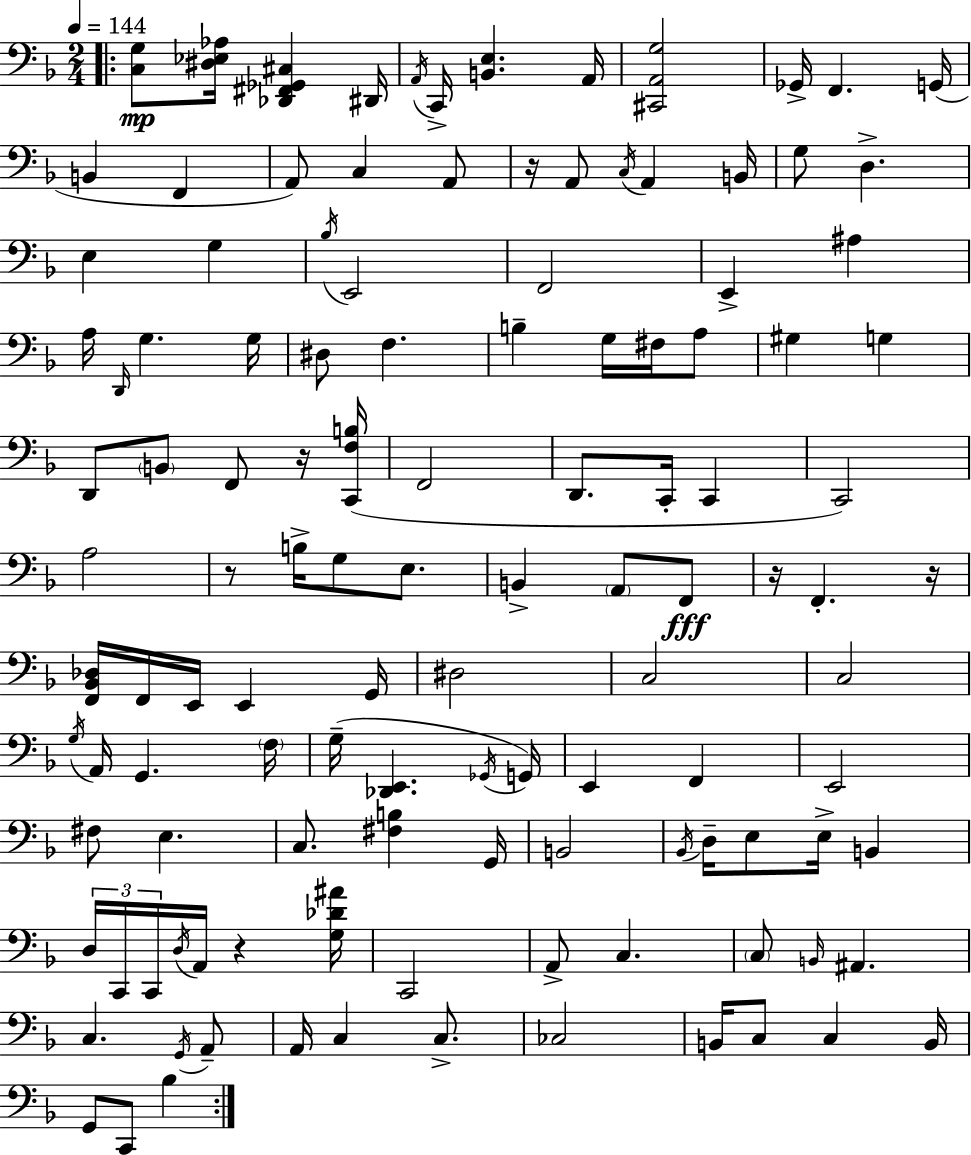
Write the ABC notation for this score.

X:1
T:
M:2/4
L:1/8
Q:1/4=144
K:F clef=bass
|: !mp![C,G,] [^D,_E,_A,]/2 [_D,,^F,,_G,,^C,]2 ^D,,/2 | {/A,,/2} !accent!C,,/2 [=B,,E,]3 A,,/2 | [^C,,A,,G,]4 | !accent!_G,,/2 F,,3 (=G,,/2 |
=B,,2 F,,2 | A,,) C,2 A,, | z/2 A,, {/C,/2} A,,2 =B,,/2 | G, !accent!D,3 |
E,2 G,2 | {/B,/2} E,,4 | F,,4 | !accent!E,,2 ^A,2 |
A,/2 {D,,/2} G,3 G,/2 | ^D, F,3 | !tenuto!=B,2 G,/2 ^F,/2 A, | ^G,2 =G,2 |
D,, =B,, F,, z/2 ([C,,F,=B,]/2 | F,,4 | D,,3/2 .C,,/2 C,,2 | C,,4) |
A,4 | z !accent!=B,/2 G, E,3/2 | !accent!=B,,2 A,, !fff!F,, | z/2 .F,,3 z/2 |
[F,,B,,_D,]/2 F,,/2 E,,/2 E,,2 G,,/2 | ^D,4 | C,4 | C,4 |
{/G,/2} A,,/2 G,,3 F,/2 | (!tenuto!G,/2 [_D,,E,,]3 {/_G,,/2} =G,,/2) | E,,2 F,,2 | E,,4 |
^F, E,3 | C,3/2 [^F,=B,]2 G,,/2 | =B,,4 | {/B,,/2} !tenuto!D,/2 E, !accent!E,/2 =B,,2 |
(3D,/2 C,,/2 C,,/2 {/D,/2} A,,/2 z2 [G,_D^A]/2 | C,,4 | !accent!A,, C,3 | C, {=B,,/2} ^A,,3 |
C,3 {/G,,/2} !tenuto!A,, | A,,/2 C,2 !accent!C,3/2 | _C,4 | =B,,/2 C, C,2 =B,,/2 |
G,, C,, B,2 :|